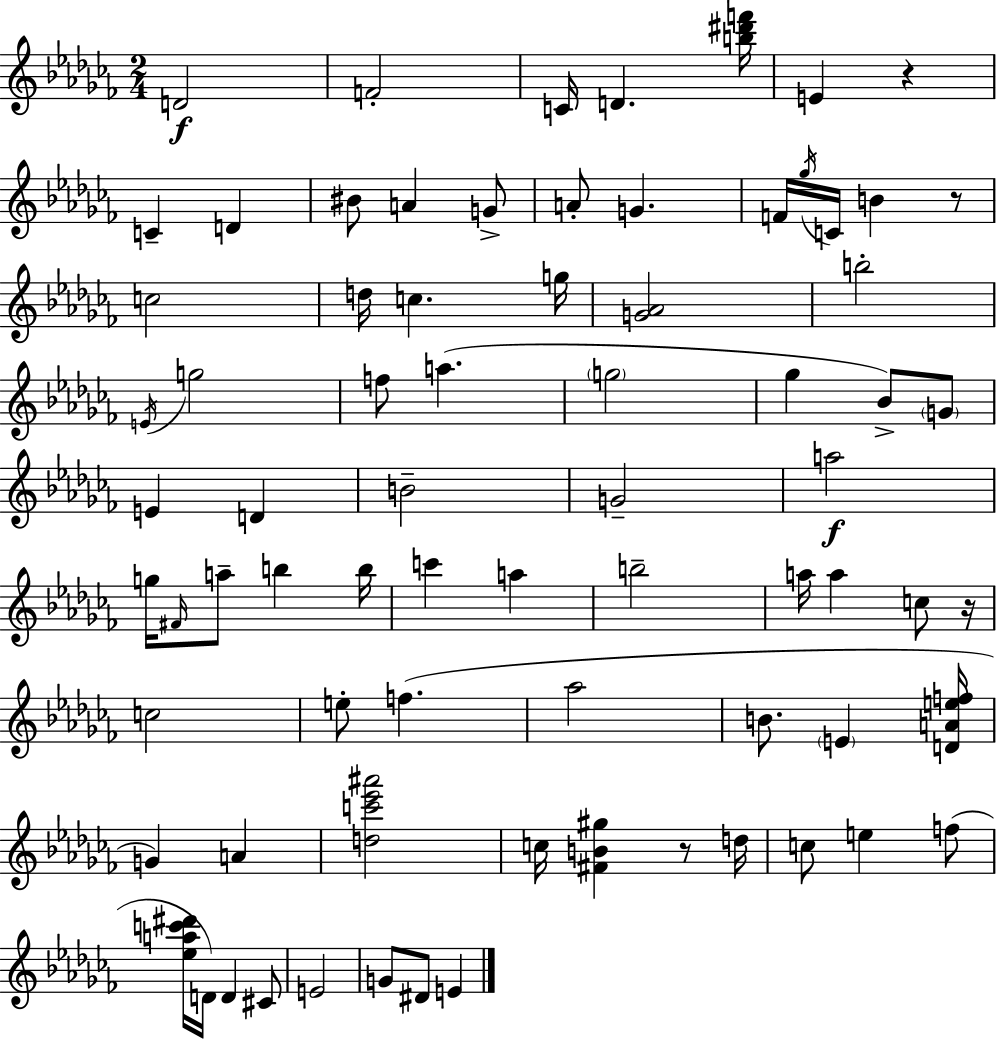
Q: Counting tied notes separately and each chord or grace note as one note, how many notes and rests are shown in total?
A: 75